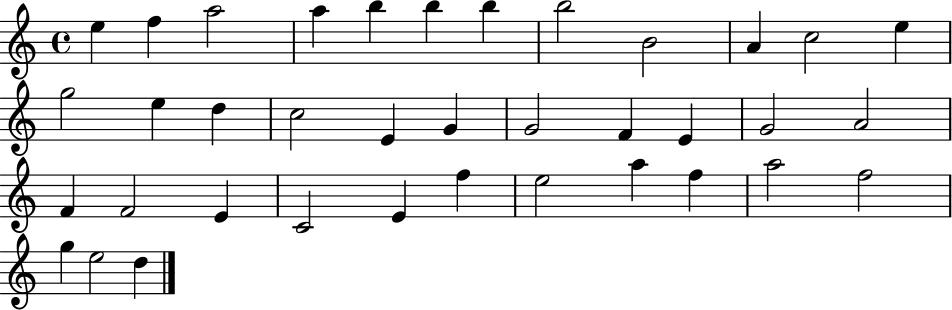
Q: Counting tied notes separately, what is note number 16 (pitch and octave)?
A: C5